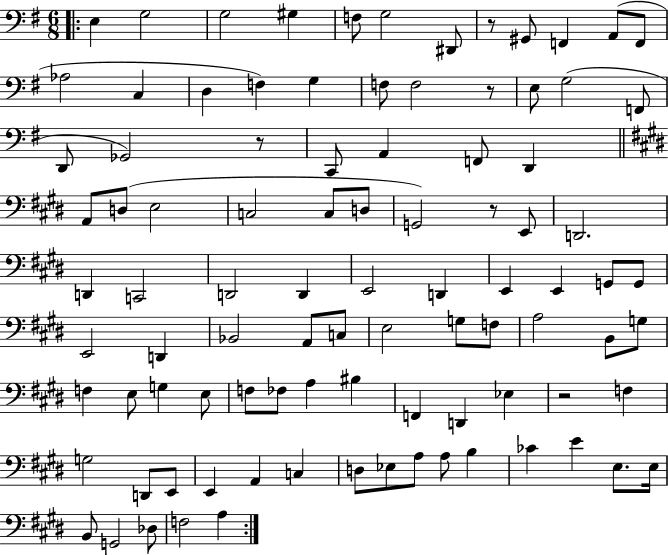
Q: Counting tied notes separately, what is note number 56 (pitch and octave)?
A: B2